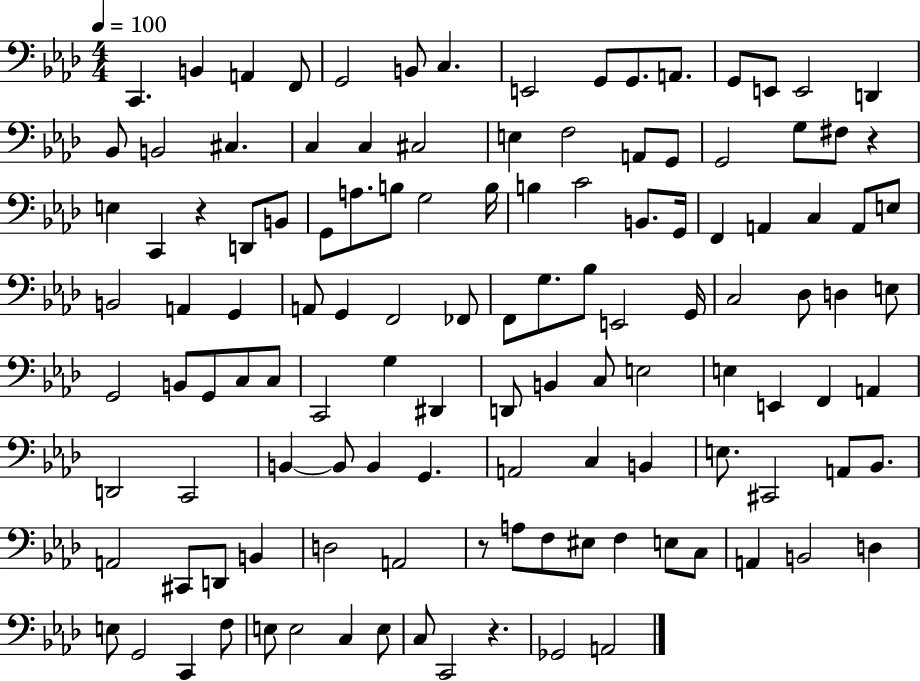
{
  \clef bass
  \numericTimeSignature
  \time 4/4
  \key aes \major
  \tempo 4 = 100
  c,4. b,4 a,4 f,8 | g,2 b,8 c4. | e,2 g,8 g,8. a,8. | g,8 e,8 e,2 d,4 | \break bes,8 b,2 cis4. | c4 c4 cis2 | e4 f2 a,8 g,8 | g,2 g8 fis8 r4 | \break e4 c,4 r4 d,8 b,8 | g,8 a8. b8 g2 b16 | b4 c'2 b,8. g,16 | f,4 a,4 c4 a,8 e8 | \break b,2 a,4 g,4 | a,8 g,4 f,2 fes,8 | f,8 g8. bes8 e,2 g,16 | c2 des8 d4 e8 | \break g,2 b,8 g,8 c8 c8 | c,2 g4 dis,4 | d,8 b,4 c8 e2 | e4 e,4 f,4 a,4 | \break d,2 c,2 | b,4~ b,8 b,4 g,4. | a,2 c4 b,4 | e8. cis,2 a,8 bes,8. | \break a,2 cis,8 d,8 b,4 | d2 a,2 | r8 a8 f8 eis8 f4 e8 c8 | a,4 b,2 d4 | \break e8 g,2 c,4 f8 | e8 e2 c4 e8 | c8 c,2 r4. | ges,2 a,2 | \break \bar "|."
}